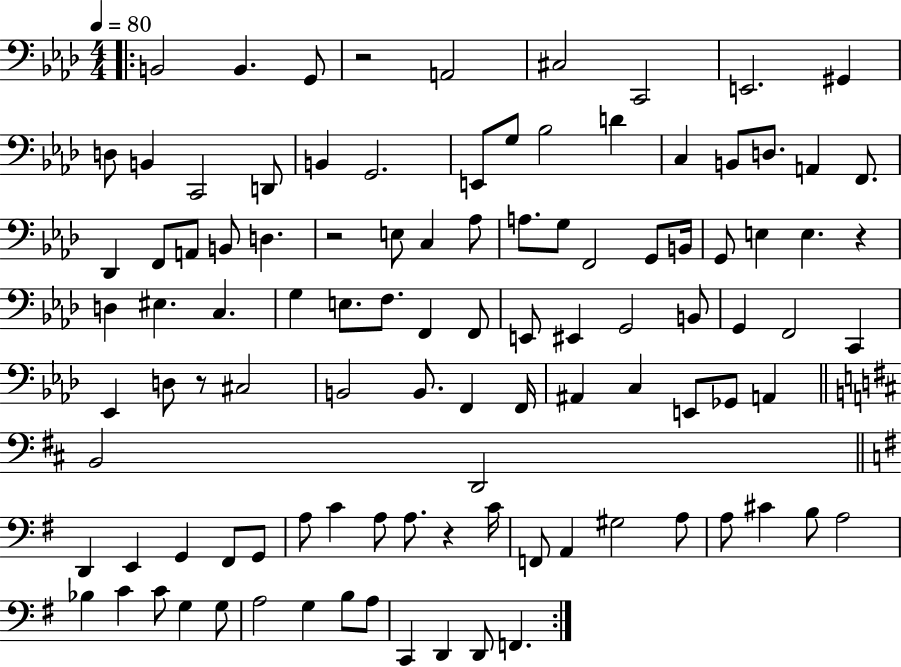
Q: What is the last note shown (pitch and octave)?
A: F2